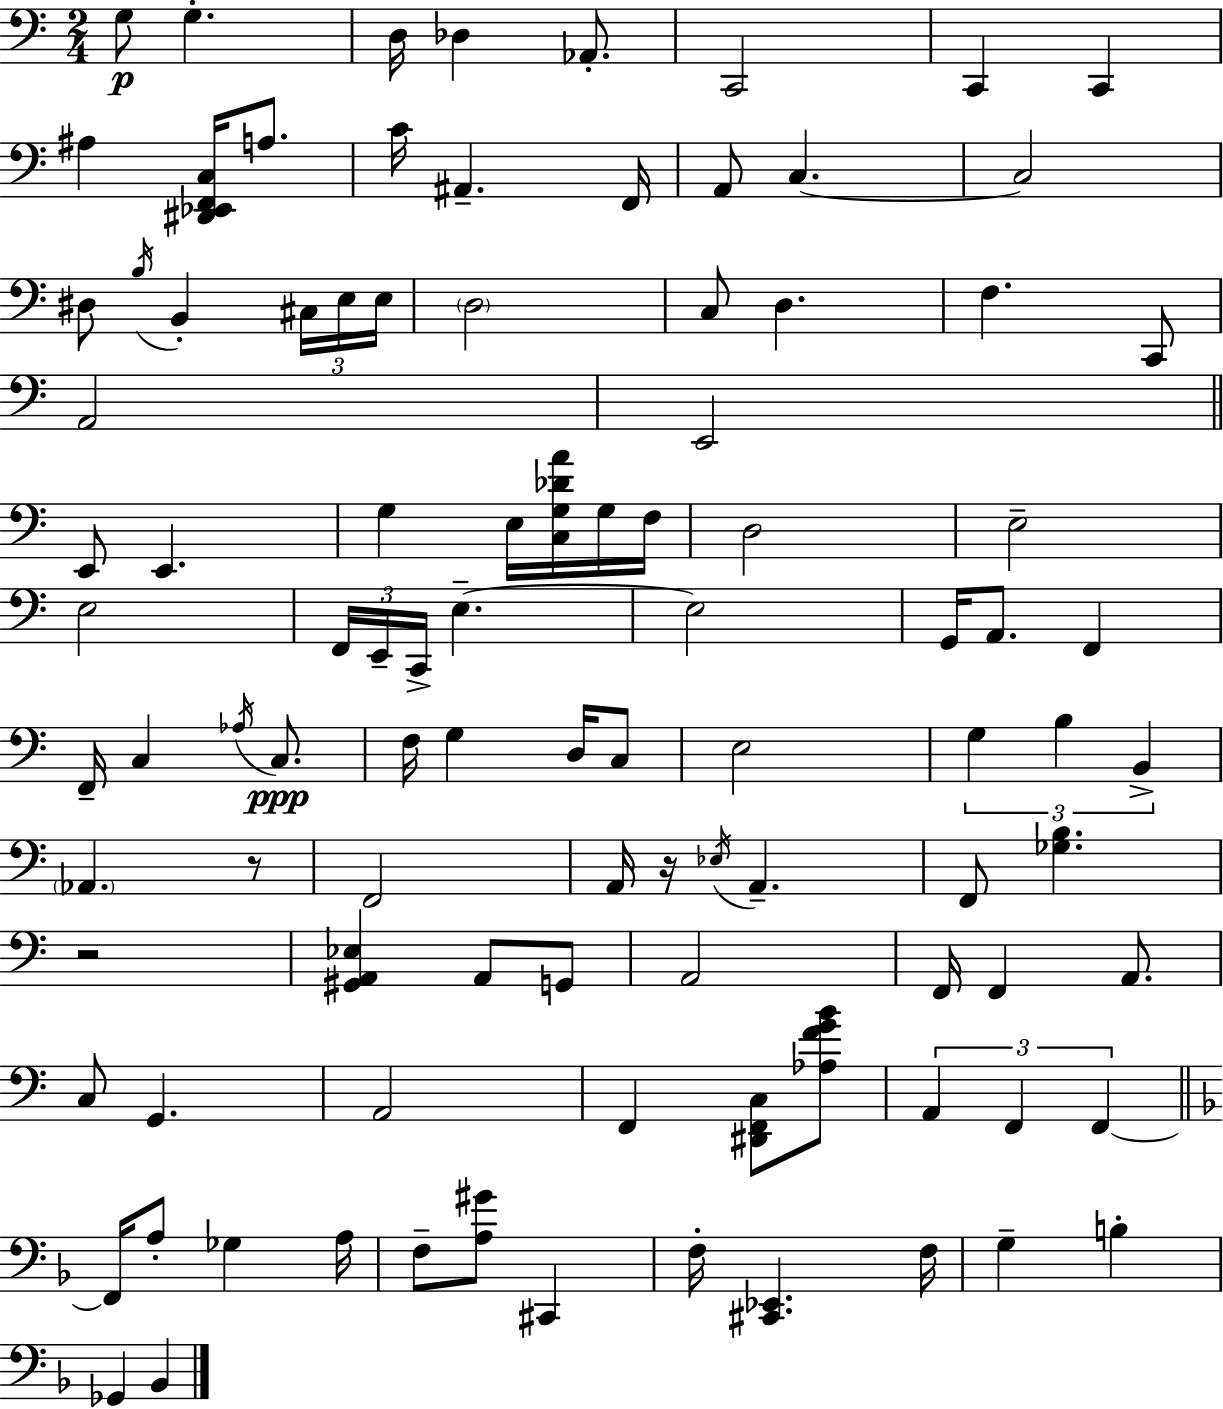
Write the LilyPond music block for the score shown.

{
  \clef bass
  \numericTimeSignature
  \time 2/4
  \key c \major
  g8\p g4.-. | d16 des4 aes,8.-. | c,2 | c,4 c,4 | \break ais4 <dis, ees, f, c>16 a8. | c'16 ais,4.-- f,16 | a,8 c4.~ | c2 | \break dis8 \acciaccatura { b16 } b,4-. \tuplet 3/2 { cis16 e16 e16 } | \parenthesize d2 | c8 d4. | f4. c,8 | \break a,2 | e,2 | \bar "||" \break \key c \major e,8 e,4. | g4 e16 <c g des' a'>16 g16 f16 | d2 | e2-- | \break e2 | \tuplet 3/2 { f,16 e,16-- c,16-> } e4.--~ | e2 | g,16 a,8. f,4 | \break f,16-- c4 \acciaccatura { aes16 }\ppp c8. | f16 g4 d16 c8 | e2 | \tuplet 3/2 { g4 b4 b,4-> } | \break \parenthesize aes,4. r8 | f,2 | a,16 r16 \acciaccatura { ees16 } a,4.-- | f,8 <ges b>4. | \break r2 | <gis, a, ees>4 a,8 g,8 | a,2 | f,16 f,4 a,8. | \break c8 g,4. | a,2 | f,4 <dis, f, c>8 <aes f' g' b'>8 | \tuplet 3/2 { a,4 f,4 f,4~ } | \break \bar "||" \break \key d \minor f,16 a8-. ges4 a16 | f8-- <a gis'>8 cis,4 | f16-. <cis, ees,>4. f16 | g4-- b4-. | \break ges,4 bes,4 | \bar "|."
}